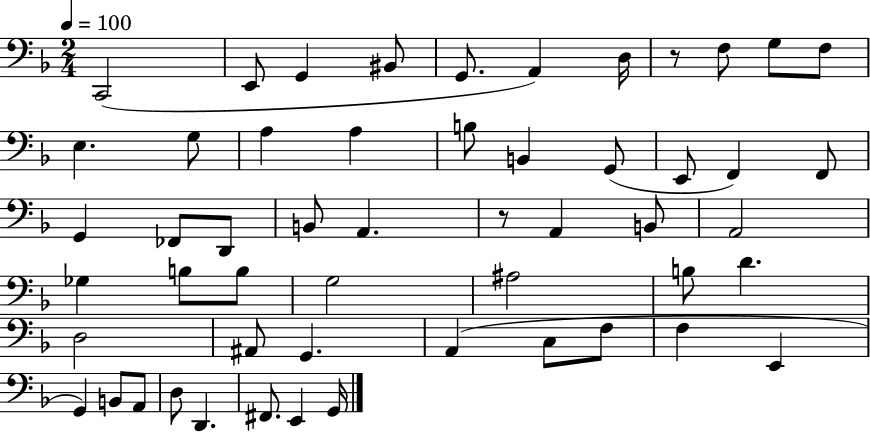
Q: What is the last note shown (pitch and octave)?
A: G2